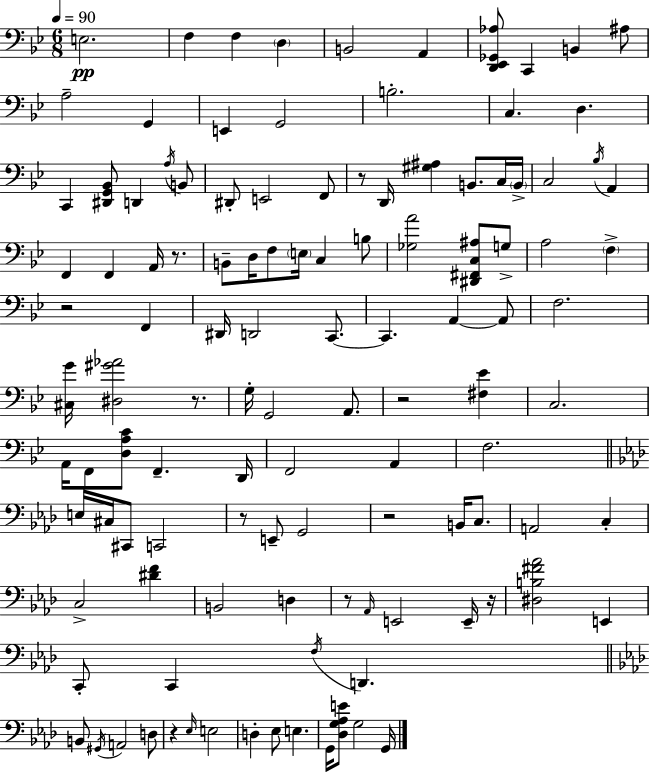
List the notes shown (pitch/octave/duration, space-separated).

E3/h. F3/q F3/q D3/q B2/h A2/q [D2,Eb2,Gb2,Ab3]/e C2/q B2/q A#3/e A3/h G2/q E2/q G2/h B3/h. C3/q. D3/q. C2/q [D#2,G2,Bb2]/e D2/q {A3/s} B2/e D#2/e E2/h F2/e R/e D2/s [G#3,A#3]/q B2/e. C3/s B2/s C3/h {Bb3/s} A2/q F2/q F2/q A2/s R/e. B2/e D3/s F3/e E3/s C3/q B3/e [Gb3,A4]/h [D#2,F#2,C3,A#3]/e G3/e A3/h F3/q R/h F2/q D#2/s D2/h C2/e. C2/q. A2/q A2/e F3/h. [C#3,G4]/s [D#3,G#4,Ab4]/h R/e. G3/s G2/h A2/e. R/h [F#3,Eb4]/q C3/h. A2/s F2/e [D3,A3,C4]/e F2/q. D2/s F2/h A2/q F3/h. E3/s C#3/s C#2/e C2/h R/e E2/e G2/h R/h B2/s C3/e. A2/h C3/q C3/h [D#4,F4]/q B2/h D3/q R/e {Ab2/s} E2/h E2/s R/s [D#3,B3,F#4,Ab4]/h E2/q C2/e C2/q {F3/s} D2/q. B2/e {G#2/s} A2/h D3/e R/q {Eb3/s} E3/h D3/q Eb3/e E3/q. G2/s [Db3,G3,Ab3,E4]/e G3/h G2/s